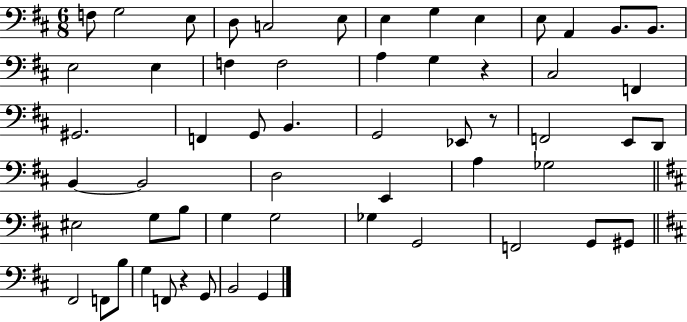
F3/e G3/h E3/e D3/e C3/h E3/e E3/q G3/q E3/q E3/e A2/q B2/e. B2/e. E3/h E3/q F3/q F3/h A3/q G3/q R/q C#3/h F2/q G#2/h. F2/q G2/e B2/q. G2/h Eb2/e R/e F2/h E2/e D2/e B2/q B2/h D3/h E2/q A3/q Gb3/h E#3/h G3/e B3/e G3/q G3/h Gb3/q G2/h F2/h G2/e G#2/e F#2/h F2/e B3/e G3/q F2/e R/q G2/e B2/h G2/q